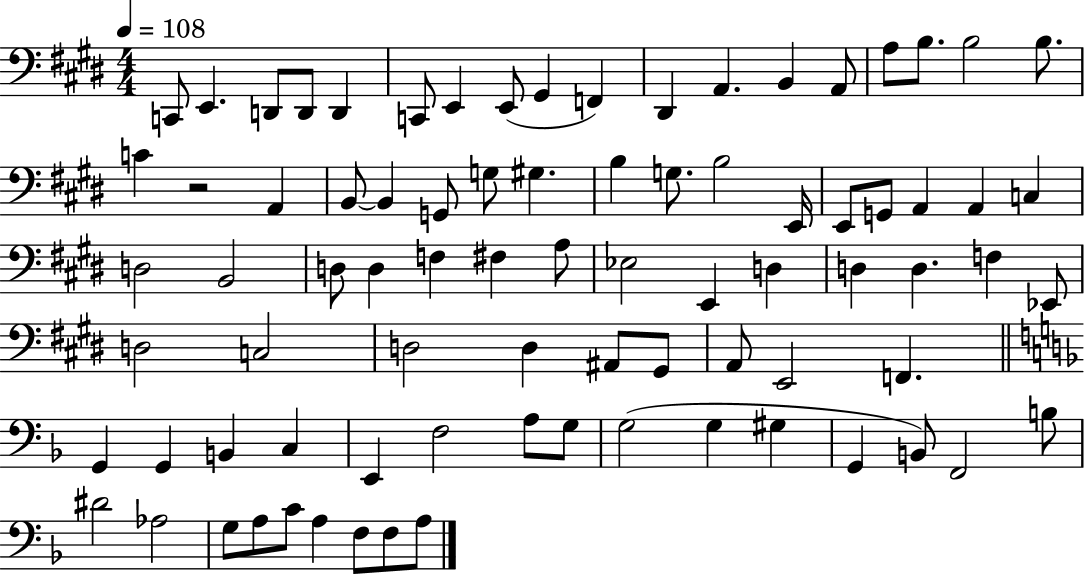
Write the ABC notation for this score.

X:1
T:
M:4/4
L:1/8
Q:1/4=108
K:E clef=bass
=C,, E,,3 =D,, =D,, =D,,2 | =C,, E,,2 (E,, G,,2 =F,,2) | D,,2 A,,3 B,,2 A,, | A, B,3/2 B,4 B,3/2 |
=C2 z4 A,,2 | B,,- B,,2 =G,, =G, ^G,3 | B,2 =G,3/2 B,4 E,,/2 | E,, =G,, A,,2 A,,2 =C,2 |
=D,4 B,,4 | =D, =D,2 =F,2 ^F,2 A, | _E,4 =E,,2 =D,2 | =D,2 =D,3 =F,2 _E,, |
=D,4 =C,4 | =D,4 =D,2 ^A,, G,, | A,, E,,4 =F,,3 ||
K:Dm clef=bass
G,,2 G,,2 =B,,2 C,2 | E,,2 F,4 A, G, | (G,4 G,2 ^G,2 | G,,2 =B,,) F,,4 =B, |
^D4 _A,4 | G, A, C A,2 F, F, A, |]